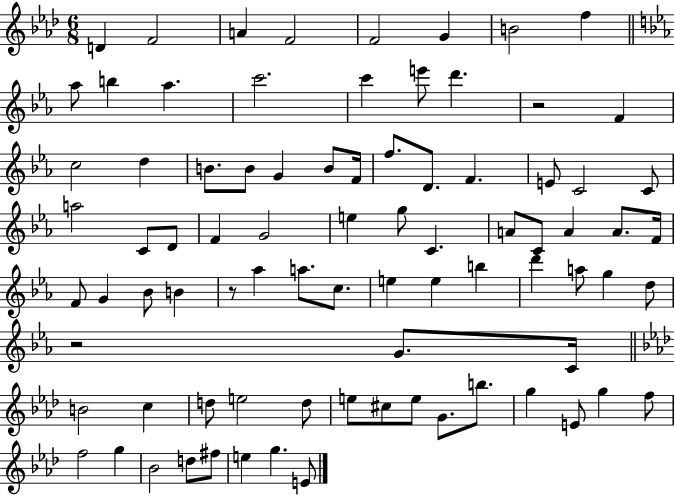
{
  \clef treble
  \numericTimeSignature
  \time 6/8
  \key aes \major
  d'4 f'2 | a'4 f'2 | f'2 g'4 | b'2 f''4 | \break \bar "||" \break \key ees \major aes''8 b''4 aes''4. | c'''2. | c'''4 e'''8 d'''4. | r2 f'4 | \break c''2 d''4 | b'8. b'8 g'4 b'8 f'16 | f''8. d'8. f'4. | e'8 c'2 c'8 | \break a''2 c'8 d'8 | f'4 g'2 | e''4 g''8 c'4. | a'8 c'8 a'4 a'8. f'16 | \break f'8 g'4 bes'8 b'4 | r8 aes''4 a''8. c''8. | e''4 e''4 b''4 | d'''4 a''8 g''4 d''8 | \break r2 g'8. c'16 | \bar "||" \break \key aes \major b'2 c''4 | d''8 e''2 d''8 | e''8 cis''8 e''8 g'8. b''8. | g''4 e'8 g''4 f''8 | \break f''2 g''4 | bes'2 d''8 fis''8 | e''4 g''4. e'8 | \bar "|."
}